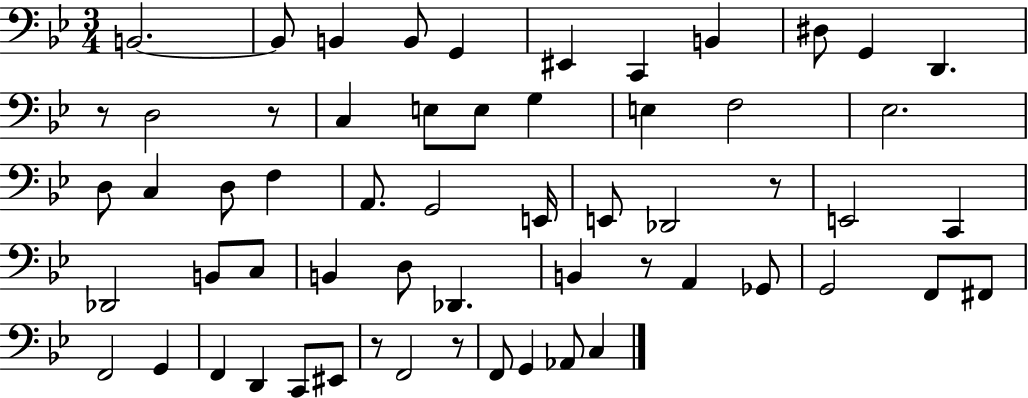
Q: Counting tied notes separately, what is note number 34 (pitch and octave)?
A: B2